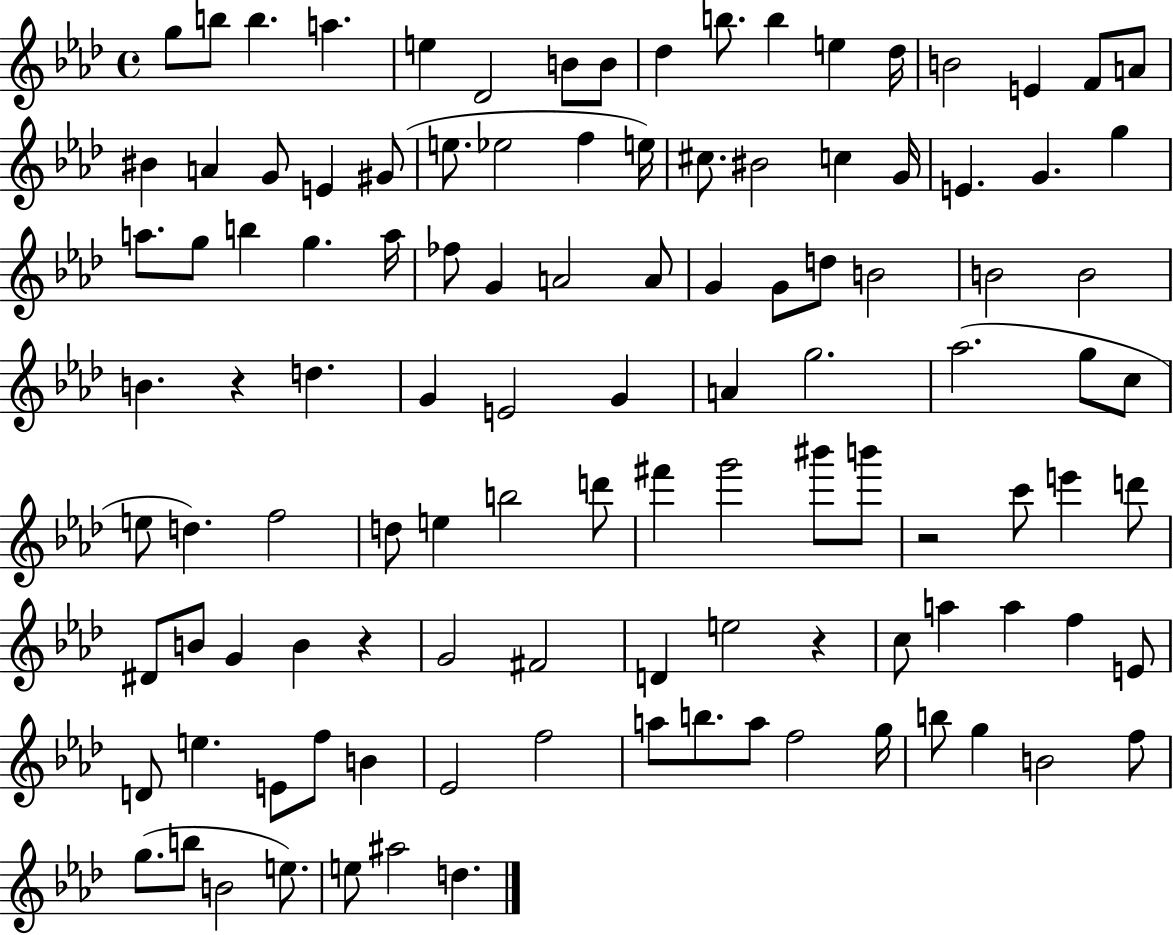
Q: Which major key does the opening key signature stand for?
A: Ab major